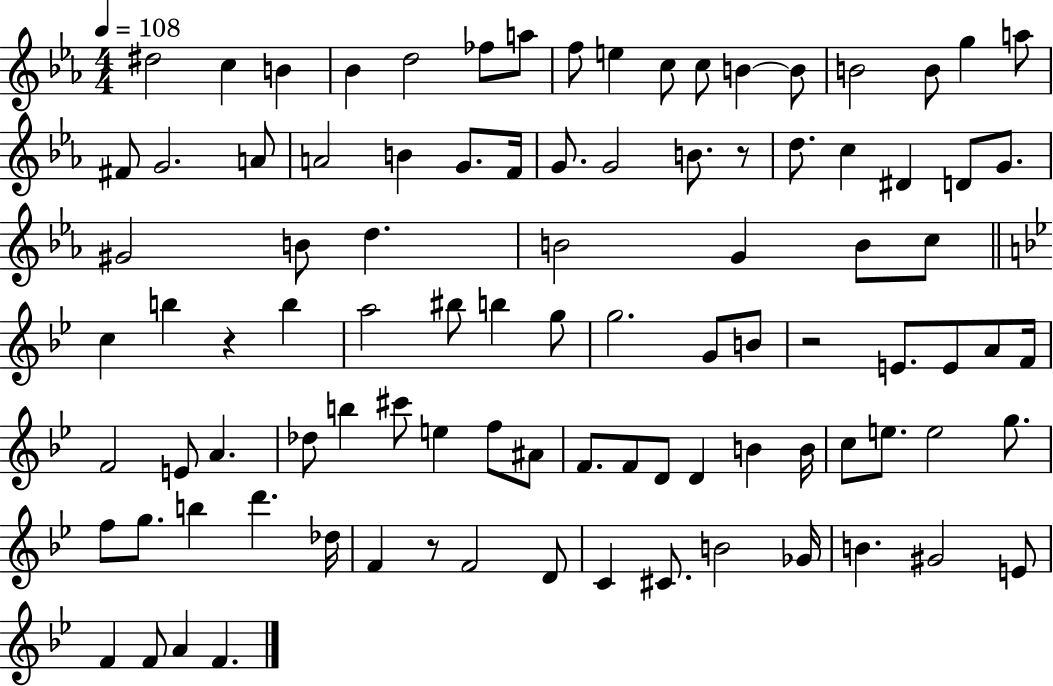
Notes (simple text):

D#5/h C5/q B4/q Bb4/q D5/h Fb5/e A5/e F5/e E5/q C5/e C5/e B4/q B4/e B4/h B4/e G5/q A5/e F#4/e G4/h. A4/e A4/h B4/q G4/e. F4/s G4/e. G4/h B4/e. R/e D5/e. C5/q D#4/q D4/e G4/e. G#4/h B4/e D5/q. B4/h G4/q B4/e C5/e C5/q B5/q R/q B5/q A5/h B#5/e B5/q G5/e G5/h. G4/e B4/e R/h E4/e. E4/e A4/e F4/s F4/h E4/e A4/q. Db5/e B5/q C#6/e E5/q F5/e A#4/e F4/e. F4/e D4/e D4/q B4/q B4/s C5/e E5/e. E5/h G5/e. F5/e G5/e. B5/q D6/q. Db5/s F4/q R/e F4/h D4/e C4/q C#4/e. B4/h Gb4/s B4/q. G#4/h E4/e F4/q F4/e A4/q F4/q.